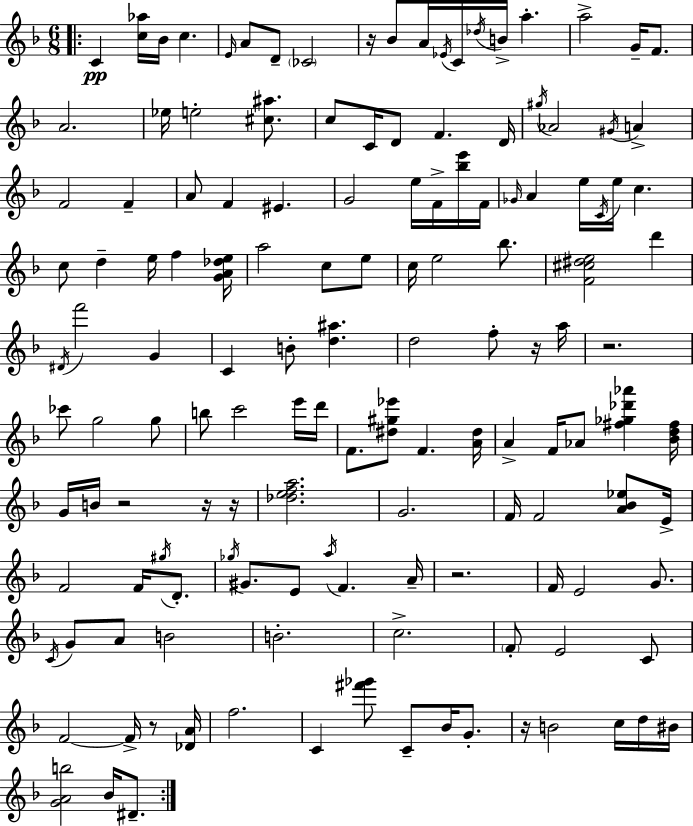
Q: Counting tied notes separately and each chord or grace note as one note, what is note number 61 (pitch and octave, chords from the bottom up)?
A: D#4